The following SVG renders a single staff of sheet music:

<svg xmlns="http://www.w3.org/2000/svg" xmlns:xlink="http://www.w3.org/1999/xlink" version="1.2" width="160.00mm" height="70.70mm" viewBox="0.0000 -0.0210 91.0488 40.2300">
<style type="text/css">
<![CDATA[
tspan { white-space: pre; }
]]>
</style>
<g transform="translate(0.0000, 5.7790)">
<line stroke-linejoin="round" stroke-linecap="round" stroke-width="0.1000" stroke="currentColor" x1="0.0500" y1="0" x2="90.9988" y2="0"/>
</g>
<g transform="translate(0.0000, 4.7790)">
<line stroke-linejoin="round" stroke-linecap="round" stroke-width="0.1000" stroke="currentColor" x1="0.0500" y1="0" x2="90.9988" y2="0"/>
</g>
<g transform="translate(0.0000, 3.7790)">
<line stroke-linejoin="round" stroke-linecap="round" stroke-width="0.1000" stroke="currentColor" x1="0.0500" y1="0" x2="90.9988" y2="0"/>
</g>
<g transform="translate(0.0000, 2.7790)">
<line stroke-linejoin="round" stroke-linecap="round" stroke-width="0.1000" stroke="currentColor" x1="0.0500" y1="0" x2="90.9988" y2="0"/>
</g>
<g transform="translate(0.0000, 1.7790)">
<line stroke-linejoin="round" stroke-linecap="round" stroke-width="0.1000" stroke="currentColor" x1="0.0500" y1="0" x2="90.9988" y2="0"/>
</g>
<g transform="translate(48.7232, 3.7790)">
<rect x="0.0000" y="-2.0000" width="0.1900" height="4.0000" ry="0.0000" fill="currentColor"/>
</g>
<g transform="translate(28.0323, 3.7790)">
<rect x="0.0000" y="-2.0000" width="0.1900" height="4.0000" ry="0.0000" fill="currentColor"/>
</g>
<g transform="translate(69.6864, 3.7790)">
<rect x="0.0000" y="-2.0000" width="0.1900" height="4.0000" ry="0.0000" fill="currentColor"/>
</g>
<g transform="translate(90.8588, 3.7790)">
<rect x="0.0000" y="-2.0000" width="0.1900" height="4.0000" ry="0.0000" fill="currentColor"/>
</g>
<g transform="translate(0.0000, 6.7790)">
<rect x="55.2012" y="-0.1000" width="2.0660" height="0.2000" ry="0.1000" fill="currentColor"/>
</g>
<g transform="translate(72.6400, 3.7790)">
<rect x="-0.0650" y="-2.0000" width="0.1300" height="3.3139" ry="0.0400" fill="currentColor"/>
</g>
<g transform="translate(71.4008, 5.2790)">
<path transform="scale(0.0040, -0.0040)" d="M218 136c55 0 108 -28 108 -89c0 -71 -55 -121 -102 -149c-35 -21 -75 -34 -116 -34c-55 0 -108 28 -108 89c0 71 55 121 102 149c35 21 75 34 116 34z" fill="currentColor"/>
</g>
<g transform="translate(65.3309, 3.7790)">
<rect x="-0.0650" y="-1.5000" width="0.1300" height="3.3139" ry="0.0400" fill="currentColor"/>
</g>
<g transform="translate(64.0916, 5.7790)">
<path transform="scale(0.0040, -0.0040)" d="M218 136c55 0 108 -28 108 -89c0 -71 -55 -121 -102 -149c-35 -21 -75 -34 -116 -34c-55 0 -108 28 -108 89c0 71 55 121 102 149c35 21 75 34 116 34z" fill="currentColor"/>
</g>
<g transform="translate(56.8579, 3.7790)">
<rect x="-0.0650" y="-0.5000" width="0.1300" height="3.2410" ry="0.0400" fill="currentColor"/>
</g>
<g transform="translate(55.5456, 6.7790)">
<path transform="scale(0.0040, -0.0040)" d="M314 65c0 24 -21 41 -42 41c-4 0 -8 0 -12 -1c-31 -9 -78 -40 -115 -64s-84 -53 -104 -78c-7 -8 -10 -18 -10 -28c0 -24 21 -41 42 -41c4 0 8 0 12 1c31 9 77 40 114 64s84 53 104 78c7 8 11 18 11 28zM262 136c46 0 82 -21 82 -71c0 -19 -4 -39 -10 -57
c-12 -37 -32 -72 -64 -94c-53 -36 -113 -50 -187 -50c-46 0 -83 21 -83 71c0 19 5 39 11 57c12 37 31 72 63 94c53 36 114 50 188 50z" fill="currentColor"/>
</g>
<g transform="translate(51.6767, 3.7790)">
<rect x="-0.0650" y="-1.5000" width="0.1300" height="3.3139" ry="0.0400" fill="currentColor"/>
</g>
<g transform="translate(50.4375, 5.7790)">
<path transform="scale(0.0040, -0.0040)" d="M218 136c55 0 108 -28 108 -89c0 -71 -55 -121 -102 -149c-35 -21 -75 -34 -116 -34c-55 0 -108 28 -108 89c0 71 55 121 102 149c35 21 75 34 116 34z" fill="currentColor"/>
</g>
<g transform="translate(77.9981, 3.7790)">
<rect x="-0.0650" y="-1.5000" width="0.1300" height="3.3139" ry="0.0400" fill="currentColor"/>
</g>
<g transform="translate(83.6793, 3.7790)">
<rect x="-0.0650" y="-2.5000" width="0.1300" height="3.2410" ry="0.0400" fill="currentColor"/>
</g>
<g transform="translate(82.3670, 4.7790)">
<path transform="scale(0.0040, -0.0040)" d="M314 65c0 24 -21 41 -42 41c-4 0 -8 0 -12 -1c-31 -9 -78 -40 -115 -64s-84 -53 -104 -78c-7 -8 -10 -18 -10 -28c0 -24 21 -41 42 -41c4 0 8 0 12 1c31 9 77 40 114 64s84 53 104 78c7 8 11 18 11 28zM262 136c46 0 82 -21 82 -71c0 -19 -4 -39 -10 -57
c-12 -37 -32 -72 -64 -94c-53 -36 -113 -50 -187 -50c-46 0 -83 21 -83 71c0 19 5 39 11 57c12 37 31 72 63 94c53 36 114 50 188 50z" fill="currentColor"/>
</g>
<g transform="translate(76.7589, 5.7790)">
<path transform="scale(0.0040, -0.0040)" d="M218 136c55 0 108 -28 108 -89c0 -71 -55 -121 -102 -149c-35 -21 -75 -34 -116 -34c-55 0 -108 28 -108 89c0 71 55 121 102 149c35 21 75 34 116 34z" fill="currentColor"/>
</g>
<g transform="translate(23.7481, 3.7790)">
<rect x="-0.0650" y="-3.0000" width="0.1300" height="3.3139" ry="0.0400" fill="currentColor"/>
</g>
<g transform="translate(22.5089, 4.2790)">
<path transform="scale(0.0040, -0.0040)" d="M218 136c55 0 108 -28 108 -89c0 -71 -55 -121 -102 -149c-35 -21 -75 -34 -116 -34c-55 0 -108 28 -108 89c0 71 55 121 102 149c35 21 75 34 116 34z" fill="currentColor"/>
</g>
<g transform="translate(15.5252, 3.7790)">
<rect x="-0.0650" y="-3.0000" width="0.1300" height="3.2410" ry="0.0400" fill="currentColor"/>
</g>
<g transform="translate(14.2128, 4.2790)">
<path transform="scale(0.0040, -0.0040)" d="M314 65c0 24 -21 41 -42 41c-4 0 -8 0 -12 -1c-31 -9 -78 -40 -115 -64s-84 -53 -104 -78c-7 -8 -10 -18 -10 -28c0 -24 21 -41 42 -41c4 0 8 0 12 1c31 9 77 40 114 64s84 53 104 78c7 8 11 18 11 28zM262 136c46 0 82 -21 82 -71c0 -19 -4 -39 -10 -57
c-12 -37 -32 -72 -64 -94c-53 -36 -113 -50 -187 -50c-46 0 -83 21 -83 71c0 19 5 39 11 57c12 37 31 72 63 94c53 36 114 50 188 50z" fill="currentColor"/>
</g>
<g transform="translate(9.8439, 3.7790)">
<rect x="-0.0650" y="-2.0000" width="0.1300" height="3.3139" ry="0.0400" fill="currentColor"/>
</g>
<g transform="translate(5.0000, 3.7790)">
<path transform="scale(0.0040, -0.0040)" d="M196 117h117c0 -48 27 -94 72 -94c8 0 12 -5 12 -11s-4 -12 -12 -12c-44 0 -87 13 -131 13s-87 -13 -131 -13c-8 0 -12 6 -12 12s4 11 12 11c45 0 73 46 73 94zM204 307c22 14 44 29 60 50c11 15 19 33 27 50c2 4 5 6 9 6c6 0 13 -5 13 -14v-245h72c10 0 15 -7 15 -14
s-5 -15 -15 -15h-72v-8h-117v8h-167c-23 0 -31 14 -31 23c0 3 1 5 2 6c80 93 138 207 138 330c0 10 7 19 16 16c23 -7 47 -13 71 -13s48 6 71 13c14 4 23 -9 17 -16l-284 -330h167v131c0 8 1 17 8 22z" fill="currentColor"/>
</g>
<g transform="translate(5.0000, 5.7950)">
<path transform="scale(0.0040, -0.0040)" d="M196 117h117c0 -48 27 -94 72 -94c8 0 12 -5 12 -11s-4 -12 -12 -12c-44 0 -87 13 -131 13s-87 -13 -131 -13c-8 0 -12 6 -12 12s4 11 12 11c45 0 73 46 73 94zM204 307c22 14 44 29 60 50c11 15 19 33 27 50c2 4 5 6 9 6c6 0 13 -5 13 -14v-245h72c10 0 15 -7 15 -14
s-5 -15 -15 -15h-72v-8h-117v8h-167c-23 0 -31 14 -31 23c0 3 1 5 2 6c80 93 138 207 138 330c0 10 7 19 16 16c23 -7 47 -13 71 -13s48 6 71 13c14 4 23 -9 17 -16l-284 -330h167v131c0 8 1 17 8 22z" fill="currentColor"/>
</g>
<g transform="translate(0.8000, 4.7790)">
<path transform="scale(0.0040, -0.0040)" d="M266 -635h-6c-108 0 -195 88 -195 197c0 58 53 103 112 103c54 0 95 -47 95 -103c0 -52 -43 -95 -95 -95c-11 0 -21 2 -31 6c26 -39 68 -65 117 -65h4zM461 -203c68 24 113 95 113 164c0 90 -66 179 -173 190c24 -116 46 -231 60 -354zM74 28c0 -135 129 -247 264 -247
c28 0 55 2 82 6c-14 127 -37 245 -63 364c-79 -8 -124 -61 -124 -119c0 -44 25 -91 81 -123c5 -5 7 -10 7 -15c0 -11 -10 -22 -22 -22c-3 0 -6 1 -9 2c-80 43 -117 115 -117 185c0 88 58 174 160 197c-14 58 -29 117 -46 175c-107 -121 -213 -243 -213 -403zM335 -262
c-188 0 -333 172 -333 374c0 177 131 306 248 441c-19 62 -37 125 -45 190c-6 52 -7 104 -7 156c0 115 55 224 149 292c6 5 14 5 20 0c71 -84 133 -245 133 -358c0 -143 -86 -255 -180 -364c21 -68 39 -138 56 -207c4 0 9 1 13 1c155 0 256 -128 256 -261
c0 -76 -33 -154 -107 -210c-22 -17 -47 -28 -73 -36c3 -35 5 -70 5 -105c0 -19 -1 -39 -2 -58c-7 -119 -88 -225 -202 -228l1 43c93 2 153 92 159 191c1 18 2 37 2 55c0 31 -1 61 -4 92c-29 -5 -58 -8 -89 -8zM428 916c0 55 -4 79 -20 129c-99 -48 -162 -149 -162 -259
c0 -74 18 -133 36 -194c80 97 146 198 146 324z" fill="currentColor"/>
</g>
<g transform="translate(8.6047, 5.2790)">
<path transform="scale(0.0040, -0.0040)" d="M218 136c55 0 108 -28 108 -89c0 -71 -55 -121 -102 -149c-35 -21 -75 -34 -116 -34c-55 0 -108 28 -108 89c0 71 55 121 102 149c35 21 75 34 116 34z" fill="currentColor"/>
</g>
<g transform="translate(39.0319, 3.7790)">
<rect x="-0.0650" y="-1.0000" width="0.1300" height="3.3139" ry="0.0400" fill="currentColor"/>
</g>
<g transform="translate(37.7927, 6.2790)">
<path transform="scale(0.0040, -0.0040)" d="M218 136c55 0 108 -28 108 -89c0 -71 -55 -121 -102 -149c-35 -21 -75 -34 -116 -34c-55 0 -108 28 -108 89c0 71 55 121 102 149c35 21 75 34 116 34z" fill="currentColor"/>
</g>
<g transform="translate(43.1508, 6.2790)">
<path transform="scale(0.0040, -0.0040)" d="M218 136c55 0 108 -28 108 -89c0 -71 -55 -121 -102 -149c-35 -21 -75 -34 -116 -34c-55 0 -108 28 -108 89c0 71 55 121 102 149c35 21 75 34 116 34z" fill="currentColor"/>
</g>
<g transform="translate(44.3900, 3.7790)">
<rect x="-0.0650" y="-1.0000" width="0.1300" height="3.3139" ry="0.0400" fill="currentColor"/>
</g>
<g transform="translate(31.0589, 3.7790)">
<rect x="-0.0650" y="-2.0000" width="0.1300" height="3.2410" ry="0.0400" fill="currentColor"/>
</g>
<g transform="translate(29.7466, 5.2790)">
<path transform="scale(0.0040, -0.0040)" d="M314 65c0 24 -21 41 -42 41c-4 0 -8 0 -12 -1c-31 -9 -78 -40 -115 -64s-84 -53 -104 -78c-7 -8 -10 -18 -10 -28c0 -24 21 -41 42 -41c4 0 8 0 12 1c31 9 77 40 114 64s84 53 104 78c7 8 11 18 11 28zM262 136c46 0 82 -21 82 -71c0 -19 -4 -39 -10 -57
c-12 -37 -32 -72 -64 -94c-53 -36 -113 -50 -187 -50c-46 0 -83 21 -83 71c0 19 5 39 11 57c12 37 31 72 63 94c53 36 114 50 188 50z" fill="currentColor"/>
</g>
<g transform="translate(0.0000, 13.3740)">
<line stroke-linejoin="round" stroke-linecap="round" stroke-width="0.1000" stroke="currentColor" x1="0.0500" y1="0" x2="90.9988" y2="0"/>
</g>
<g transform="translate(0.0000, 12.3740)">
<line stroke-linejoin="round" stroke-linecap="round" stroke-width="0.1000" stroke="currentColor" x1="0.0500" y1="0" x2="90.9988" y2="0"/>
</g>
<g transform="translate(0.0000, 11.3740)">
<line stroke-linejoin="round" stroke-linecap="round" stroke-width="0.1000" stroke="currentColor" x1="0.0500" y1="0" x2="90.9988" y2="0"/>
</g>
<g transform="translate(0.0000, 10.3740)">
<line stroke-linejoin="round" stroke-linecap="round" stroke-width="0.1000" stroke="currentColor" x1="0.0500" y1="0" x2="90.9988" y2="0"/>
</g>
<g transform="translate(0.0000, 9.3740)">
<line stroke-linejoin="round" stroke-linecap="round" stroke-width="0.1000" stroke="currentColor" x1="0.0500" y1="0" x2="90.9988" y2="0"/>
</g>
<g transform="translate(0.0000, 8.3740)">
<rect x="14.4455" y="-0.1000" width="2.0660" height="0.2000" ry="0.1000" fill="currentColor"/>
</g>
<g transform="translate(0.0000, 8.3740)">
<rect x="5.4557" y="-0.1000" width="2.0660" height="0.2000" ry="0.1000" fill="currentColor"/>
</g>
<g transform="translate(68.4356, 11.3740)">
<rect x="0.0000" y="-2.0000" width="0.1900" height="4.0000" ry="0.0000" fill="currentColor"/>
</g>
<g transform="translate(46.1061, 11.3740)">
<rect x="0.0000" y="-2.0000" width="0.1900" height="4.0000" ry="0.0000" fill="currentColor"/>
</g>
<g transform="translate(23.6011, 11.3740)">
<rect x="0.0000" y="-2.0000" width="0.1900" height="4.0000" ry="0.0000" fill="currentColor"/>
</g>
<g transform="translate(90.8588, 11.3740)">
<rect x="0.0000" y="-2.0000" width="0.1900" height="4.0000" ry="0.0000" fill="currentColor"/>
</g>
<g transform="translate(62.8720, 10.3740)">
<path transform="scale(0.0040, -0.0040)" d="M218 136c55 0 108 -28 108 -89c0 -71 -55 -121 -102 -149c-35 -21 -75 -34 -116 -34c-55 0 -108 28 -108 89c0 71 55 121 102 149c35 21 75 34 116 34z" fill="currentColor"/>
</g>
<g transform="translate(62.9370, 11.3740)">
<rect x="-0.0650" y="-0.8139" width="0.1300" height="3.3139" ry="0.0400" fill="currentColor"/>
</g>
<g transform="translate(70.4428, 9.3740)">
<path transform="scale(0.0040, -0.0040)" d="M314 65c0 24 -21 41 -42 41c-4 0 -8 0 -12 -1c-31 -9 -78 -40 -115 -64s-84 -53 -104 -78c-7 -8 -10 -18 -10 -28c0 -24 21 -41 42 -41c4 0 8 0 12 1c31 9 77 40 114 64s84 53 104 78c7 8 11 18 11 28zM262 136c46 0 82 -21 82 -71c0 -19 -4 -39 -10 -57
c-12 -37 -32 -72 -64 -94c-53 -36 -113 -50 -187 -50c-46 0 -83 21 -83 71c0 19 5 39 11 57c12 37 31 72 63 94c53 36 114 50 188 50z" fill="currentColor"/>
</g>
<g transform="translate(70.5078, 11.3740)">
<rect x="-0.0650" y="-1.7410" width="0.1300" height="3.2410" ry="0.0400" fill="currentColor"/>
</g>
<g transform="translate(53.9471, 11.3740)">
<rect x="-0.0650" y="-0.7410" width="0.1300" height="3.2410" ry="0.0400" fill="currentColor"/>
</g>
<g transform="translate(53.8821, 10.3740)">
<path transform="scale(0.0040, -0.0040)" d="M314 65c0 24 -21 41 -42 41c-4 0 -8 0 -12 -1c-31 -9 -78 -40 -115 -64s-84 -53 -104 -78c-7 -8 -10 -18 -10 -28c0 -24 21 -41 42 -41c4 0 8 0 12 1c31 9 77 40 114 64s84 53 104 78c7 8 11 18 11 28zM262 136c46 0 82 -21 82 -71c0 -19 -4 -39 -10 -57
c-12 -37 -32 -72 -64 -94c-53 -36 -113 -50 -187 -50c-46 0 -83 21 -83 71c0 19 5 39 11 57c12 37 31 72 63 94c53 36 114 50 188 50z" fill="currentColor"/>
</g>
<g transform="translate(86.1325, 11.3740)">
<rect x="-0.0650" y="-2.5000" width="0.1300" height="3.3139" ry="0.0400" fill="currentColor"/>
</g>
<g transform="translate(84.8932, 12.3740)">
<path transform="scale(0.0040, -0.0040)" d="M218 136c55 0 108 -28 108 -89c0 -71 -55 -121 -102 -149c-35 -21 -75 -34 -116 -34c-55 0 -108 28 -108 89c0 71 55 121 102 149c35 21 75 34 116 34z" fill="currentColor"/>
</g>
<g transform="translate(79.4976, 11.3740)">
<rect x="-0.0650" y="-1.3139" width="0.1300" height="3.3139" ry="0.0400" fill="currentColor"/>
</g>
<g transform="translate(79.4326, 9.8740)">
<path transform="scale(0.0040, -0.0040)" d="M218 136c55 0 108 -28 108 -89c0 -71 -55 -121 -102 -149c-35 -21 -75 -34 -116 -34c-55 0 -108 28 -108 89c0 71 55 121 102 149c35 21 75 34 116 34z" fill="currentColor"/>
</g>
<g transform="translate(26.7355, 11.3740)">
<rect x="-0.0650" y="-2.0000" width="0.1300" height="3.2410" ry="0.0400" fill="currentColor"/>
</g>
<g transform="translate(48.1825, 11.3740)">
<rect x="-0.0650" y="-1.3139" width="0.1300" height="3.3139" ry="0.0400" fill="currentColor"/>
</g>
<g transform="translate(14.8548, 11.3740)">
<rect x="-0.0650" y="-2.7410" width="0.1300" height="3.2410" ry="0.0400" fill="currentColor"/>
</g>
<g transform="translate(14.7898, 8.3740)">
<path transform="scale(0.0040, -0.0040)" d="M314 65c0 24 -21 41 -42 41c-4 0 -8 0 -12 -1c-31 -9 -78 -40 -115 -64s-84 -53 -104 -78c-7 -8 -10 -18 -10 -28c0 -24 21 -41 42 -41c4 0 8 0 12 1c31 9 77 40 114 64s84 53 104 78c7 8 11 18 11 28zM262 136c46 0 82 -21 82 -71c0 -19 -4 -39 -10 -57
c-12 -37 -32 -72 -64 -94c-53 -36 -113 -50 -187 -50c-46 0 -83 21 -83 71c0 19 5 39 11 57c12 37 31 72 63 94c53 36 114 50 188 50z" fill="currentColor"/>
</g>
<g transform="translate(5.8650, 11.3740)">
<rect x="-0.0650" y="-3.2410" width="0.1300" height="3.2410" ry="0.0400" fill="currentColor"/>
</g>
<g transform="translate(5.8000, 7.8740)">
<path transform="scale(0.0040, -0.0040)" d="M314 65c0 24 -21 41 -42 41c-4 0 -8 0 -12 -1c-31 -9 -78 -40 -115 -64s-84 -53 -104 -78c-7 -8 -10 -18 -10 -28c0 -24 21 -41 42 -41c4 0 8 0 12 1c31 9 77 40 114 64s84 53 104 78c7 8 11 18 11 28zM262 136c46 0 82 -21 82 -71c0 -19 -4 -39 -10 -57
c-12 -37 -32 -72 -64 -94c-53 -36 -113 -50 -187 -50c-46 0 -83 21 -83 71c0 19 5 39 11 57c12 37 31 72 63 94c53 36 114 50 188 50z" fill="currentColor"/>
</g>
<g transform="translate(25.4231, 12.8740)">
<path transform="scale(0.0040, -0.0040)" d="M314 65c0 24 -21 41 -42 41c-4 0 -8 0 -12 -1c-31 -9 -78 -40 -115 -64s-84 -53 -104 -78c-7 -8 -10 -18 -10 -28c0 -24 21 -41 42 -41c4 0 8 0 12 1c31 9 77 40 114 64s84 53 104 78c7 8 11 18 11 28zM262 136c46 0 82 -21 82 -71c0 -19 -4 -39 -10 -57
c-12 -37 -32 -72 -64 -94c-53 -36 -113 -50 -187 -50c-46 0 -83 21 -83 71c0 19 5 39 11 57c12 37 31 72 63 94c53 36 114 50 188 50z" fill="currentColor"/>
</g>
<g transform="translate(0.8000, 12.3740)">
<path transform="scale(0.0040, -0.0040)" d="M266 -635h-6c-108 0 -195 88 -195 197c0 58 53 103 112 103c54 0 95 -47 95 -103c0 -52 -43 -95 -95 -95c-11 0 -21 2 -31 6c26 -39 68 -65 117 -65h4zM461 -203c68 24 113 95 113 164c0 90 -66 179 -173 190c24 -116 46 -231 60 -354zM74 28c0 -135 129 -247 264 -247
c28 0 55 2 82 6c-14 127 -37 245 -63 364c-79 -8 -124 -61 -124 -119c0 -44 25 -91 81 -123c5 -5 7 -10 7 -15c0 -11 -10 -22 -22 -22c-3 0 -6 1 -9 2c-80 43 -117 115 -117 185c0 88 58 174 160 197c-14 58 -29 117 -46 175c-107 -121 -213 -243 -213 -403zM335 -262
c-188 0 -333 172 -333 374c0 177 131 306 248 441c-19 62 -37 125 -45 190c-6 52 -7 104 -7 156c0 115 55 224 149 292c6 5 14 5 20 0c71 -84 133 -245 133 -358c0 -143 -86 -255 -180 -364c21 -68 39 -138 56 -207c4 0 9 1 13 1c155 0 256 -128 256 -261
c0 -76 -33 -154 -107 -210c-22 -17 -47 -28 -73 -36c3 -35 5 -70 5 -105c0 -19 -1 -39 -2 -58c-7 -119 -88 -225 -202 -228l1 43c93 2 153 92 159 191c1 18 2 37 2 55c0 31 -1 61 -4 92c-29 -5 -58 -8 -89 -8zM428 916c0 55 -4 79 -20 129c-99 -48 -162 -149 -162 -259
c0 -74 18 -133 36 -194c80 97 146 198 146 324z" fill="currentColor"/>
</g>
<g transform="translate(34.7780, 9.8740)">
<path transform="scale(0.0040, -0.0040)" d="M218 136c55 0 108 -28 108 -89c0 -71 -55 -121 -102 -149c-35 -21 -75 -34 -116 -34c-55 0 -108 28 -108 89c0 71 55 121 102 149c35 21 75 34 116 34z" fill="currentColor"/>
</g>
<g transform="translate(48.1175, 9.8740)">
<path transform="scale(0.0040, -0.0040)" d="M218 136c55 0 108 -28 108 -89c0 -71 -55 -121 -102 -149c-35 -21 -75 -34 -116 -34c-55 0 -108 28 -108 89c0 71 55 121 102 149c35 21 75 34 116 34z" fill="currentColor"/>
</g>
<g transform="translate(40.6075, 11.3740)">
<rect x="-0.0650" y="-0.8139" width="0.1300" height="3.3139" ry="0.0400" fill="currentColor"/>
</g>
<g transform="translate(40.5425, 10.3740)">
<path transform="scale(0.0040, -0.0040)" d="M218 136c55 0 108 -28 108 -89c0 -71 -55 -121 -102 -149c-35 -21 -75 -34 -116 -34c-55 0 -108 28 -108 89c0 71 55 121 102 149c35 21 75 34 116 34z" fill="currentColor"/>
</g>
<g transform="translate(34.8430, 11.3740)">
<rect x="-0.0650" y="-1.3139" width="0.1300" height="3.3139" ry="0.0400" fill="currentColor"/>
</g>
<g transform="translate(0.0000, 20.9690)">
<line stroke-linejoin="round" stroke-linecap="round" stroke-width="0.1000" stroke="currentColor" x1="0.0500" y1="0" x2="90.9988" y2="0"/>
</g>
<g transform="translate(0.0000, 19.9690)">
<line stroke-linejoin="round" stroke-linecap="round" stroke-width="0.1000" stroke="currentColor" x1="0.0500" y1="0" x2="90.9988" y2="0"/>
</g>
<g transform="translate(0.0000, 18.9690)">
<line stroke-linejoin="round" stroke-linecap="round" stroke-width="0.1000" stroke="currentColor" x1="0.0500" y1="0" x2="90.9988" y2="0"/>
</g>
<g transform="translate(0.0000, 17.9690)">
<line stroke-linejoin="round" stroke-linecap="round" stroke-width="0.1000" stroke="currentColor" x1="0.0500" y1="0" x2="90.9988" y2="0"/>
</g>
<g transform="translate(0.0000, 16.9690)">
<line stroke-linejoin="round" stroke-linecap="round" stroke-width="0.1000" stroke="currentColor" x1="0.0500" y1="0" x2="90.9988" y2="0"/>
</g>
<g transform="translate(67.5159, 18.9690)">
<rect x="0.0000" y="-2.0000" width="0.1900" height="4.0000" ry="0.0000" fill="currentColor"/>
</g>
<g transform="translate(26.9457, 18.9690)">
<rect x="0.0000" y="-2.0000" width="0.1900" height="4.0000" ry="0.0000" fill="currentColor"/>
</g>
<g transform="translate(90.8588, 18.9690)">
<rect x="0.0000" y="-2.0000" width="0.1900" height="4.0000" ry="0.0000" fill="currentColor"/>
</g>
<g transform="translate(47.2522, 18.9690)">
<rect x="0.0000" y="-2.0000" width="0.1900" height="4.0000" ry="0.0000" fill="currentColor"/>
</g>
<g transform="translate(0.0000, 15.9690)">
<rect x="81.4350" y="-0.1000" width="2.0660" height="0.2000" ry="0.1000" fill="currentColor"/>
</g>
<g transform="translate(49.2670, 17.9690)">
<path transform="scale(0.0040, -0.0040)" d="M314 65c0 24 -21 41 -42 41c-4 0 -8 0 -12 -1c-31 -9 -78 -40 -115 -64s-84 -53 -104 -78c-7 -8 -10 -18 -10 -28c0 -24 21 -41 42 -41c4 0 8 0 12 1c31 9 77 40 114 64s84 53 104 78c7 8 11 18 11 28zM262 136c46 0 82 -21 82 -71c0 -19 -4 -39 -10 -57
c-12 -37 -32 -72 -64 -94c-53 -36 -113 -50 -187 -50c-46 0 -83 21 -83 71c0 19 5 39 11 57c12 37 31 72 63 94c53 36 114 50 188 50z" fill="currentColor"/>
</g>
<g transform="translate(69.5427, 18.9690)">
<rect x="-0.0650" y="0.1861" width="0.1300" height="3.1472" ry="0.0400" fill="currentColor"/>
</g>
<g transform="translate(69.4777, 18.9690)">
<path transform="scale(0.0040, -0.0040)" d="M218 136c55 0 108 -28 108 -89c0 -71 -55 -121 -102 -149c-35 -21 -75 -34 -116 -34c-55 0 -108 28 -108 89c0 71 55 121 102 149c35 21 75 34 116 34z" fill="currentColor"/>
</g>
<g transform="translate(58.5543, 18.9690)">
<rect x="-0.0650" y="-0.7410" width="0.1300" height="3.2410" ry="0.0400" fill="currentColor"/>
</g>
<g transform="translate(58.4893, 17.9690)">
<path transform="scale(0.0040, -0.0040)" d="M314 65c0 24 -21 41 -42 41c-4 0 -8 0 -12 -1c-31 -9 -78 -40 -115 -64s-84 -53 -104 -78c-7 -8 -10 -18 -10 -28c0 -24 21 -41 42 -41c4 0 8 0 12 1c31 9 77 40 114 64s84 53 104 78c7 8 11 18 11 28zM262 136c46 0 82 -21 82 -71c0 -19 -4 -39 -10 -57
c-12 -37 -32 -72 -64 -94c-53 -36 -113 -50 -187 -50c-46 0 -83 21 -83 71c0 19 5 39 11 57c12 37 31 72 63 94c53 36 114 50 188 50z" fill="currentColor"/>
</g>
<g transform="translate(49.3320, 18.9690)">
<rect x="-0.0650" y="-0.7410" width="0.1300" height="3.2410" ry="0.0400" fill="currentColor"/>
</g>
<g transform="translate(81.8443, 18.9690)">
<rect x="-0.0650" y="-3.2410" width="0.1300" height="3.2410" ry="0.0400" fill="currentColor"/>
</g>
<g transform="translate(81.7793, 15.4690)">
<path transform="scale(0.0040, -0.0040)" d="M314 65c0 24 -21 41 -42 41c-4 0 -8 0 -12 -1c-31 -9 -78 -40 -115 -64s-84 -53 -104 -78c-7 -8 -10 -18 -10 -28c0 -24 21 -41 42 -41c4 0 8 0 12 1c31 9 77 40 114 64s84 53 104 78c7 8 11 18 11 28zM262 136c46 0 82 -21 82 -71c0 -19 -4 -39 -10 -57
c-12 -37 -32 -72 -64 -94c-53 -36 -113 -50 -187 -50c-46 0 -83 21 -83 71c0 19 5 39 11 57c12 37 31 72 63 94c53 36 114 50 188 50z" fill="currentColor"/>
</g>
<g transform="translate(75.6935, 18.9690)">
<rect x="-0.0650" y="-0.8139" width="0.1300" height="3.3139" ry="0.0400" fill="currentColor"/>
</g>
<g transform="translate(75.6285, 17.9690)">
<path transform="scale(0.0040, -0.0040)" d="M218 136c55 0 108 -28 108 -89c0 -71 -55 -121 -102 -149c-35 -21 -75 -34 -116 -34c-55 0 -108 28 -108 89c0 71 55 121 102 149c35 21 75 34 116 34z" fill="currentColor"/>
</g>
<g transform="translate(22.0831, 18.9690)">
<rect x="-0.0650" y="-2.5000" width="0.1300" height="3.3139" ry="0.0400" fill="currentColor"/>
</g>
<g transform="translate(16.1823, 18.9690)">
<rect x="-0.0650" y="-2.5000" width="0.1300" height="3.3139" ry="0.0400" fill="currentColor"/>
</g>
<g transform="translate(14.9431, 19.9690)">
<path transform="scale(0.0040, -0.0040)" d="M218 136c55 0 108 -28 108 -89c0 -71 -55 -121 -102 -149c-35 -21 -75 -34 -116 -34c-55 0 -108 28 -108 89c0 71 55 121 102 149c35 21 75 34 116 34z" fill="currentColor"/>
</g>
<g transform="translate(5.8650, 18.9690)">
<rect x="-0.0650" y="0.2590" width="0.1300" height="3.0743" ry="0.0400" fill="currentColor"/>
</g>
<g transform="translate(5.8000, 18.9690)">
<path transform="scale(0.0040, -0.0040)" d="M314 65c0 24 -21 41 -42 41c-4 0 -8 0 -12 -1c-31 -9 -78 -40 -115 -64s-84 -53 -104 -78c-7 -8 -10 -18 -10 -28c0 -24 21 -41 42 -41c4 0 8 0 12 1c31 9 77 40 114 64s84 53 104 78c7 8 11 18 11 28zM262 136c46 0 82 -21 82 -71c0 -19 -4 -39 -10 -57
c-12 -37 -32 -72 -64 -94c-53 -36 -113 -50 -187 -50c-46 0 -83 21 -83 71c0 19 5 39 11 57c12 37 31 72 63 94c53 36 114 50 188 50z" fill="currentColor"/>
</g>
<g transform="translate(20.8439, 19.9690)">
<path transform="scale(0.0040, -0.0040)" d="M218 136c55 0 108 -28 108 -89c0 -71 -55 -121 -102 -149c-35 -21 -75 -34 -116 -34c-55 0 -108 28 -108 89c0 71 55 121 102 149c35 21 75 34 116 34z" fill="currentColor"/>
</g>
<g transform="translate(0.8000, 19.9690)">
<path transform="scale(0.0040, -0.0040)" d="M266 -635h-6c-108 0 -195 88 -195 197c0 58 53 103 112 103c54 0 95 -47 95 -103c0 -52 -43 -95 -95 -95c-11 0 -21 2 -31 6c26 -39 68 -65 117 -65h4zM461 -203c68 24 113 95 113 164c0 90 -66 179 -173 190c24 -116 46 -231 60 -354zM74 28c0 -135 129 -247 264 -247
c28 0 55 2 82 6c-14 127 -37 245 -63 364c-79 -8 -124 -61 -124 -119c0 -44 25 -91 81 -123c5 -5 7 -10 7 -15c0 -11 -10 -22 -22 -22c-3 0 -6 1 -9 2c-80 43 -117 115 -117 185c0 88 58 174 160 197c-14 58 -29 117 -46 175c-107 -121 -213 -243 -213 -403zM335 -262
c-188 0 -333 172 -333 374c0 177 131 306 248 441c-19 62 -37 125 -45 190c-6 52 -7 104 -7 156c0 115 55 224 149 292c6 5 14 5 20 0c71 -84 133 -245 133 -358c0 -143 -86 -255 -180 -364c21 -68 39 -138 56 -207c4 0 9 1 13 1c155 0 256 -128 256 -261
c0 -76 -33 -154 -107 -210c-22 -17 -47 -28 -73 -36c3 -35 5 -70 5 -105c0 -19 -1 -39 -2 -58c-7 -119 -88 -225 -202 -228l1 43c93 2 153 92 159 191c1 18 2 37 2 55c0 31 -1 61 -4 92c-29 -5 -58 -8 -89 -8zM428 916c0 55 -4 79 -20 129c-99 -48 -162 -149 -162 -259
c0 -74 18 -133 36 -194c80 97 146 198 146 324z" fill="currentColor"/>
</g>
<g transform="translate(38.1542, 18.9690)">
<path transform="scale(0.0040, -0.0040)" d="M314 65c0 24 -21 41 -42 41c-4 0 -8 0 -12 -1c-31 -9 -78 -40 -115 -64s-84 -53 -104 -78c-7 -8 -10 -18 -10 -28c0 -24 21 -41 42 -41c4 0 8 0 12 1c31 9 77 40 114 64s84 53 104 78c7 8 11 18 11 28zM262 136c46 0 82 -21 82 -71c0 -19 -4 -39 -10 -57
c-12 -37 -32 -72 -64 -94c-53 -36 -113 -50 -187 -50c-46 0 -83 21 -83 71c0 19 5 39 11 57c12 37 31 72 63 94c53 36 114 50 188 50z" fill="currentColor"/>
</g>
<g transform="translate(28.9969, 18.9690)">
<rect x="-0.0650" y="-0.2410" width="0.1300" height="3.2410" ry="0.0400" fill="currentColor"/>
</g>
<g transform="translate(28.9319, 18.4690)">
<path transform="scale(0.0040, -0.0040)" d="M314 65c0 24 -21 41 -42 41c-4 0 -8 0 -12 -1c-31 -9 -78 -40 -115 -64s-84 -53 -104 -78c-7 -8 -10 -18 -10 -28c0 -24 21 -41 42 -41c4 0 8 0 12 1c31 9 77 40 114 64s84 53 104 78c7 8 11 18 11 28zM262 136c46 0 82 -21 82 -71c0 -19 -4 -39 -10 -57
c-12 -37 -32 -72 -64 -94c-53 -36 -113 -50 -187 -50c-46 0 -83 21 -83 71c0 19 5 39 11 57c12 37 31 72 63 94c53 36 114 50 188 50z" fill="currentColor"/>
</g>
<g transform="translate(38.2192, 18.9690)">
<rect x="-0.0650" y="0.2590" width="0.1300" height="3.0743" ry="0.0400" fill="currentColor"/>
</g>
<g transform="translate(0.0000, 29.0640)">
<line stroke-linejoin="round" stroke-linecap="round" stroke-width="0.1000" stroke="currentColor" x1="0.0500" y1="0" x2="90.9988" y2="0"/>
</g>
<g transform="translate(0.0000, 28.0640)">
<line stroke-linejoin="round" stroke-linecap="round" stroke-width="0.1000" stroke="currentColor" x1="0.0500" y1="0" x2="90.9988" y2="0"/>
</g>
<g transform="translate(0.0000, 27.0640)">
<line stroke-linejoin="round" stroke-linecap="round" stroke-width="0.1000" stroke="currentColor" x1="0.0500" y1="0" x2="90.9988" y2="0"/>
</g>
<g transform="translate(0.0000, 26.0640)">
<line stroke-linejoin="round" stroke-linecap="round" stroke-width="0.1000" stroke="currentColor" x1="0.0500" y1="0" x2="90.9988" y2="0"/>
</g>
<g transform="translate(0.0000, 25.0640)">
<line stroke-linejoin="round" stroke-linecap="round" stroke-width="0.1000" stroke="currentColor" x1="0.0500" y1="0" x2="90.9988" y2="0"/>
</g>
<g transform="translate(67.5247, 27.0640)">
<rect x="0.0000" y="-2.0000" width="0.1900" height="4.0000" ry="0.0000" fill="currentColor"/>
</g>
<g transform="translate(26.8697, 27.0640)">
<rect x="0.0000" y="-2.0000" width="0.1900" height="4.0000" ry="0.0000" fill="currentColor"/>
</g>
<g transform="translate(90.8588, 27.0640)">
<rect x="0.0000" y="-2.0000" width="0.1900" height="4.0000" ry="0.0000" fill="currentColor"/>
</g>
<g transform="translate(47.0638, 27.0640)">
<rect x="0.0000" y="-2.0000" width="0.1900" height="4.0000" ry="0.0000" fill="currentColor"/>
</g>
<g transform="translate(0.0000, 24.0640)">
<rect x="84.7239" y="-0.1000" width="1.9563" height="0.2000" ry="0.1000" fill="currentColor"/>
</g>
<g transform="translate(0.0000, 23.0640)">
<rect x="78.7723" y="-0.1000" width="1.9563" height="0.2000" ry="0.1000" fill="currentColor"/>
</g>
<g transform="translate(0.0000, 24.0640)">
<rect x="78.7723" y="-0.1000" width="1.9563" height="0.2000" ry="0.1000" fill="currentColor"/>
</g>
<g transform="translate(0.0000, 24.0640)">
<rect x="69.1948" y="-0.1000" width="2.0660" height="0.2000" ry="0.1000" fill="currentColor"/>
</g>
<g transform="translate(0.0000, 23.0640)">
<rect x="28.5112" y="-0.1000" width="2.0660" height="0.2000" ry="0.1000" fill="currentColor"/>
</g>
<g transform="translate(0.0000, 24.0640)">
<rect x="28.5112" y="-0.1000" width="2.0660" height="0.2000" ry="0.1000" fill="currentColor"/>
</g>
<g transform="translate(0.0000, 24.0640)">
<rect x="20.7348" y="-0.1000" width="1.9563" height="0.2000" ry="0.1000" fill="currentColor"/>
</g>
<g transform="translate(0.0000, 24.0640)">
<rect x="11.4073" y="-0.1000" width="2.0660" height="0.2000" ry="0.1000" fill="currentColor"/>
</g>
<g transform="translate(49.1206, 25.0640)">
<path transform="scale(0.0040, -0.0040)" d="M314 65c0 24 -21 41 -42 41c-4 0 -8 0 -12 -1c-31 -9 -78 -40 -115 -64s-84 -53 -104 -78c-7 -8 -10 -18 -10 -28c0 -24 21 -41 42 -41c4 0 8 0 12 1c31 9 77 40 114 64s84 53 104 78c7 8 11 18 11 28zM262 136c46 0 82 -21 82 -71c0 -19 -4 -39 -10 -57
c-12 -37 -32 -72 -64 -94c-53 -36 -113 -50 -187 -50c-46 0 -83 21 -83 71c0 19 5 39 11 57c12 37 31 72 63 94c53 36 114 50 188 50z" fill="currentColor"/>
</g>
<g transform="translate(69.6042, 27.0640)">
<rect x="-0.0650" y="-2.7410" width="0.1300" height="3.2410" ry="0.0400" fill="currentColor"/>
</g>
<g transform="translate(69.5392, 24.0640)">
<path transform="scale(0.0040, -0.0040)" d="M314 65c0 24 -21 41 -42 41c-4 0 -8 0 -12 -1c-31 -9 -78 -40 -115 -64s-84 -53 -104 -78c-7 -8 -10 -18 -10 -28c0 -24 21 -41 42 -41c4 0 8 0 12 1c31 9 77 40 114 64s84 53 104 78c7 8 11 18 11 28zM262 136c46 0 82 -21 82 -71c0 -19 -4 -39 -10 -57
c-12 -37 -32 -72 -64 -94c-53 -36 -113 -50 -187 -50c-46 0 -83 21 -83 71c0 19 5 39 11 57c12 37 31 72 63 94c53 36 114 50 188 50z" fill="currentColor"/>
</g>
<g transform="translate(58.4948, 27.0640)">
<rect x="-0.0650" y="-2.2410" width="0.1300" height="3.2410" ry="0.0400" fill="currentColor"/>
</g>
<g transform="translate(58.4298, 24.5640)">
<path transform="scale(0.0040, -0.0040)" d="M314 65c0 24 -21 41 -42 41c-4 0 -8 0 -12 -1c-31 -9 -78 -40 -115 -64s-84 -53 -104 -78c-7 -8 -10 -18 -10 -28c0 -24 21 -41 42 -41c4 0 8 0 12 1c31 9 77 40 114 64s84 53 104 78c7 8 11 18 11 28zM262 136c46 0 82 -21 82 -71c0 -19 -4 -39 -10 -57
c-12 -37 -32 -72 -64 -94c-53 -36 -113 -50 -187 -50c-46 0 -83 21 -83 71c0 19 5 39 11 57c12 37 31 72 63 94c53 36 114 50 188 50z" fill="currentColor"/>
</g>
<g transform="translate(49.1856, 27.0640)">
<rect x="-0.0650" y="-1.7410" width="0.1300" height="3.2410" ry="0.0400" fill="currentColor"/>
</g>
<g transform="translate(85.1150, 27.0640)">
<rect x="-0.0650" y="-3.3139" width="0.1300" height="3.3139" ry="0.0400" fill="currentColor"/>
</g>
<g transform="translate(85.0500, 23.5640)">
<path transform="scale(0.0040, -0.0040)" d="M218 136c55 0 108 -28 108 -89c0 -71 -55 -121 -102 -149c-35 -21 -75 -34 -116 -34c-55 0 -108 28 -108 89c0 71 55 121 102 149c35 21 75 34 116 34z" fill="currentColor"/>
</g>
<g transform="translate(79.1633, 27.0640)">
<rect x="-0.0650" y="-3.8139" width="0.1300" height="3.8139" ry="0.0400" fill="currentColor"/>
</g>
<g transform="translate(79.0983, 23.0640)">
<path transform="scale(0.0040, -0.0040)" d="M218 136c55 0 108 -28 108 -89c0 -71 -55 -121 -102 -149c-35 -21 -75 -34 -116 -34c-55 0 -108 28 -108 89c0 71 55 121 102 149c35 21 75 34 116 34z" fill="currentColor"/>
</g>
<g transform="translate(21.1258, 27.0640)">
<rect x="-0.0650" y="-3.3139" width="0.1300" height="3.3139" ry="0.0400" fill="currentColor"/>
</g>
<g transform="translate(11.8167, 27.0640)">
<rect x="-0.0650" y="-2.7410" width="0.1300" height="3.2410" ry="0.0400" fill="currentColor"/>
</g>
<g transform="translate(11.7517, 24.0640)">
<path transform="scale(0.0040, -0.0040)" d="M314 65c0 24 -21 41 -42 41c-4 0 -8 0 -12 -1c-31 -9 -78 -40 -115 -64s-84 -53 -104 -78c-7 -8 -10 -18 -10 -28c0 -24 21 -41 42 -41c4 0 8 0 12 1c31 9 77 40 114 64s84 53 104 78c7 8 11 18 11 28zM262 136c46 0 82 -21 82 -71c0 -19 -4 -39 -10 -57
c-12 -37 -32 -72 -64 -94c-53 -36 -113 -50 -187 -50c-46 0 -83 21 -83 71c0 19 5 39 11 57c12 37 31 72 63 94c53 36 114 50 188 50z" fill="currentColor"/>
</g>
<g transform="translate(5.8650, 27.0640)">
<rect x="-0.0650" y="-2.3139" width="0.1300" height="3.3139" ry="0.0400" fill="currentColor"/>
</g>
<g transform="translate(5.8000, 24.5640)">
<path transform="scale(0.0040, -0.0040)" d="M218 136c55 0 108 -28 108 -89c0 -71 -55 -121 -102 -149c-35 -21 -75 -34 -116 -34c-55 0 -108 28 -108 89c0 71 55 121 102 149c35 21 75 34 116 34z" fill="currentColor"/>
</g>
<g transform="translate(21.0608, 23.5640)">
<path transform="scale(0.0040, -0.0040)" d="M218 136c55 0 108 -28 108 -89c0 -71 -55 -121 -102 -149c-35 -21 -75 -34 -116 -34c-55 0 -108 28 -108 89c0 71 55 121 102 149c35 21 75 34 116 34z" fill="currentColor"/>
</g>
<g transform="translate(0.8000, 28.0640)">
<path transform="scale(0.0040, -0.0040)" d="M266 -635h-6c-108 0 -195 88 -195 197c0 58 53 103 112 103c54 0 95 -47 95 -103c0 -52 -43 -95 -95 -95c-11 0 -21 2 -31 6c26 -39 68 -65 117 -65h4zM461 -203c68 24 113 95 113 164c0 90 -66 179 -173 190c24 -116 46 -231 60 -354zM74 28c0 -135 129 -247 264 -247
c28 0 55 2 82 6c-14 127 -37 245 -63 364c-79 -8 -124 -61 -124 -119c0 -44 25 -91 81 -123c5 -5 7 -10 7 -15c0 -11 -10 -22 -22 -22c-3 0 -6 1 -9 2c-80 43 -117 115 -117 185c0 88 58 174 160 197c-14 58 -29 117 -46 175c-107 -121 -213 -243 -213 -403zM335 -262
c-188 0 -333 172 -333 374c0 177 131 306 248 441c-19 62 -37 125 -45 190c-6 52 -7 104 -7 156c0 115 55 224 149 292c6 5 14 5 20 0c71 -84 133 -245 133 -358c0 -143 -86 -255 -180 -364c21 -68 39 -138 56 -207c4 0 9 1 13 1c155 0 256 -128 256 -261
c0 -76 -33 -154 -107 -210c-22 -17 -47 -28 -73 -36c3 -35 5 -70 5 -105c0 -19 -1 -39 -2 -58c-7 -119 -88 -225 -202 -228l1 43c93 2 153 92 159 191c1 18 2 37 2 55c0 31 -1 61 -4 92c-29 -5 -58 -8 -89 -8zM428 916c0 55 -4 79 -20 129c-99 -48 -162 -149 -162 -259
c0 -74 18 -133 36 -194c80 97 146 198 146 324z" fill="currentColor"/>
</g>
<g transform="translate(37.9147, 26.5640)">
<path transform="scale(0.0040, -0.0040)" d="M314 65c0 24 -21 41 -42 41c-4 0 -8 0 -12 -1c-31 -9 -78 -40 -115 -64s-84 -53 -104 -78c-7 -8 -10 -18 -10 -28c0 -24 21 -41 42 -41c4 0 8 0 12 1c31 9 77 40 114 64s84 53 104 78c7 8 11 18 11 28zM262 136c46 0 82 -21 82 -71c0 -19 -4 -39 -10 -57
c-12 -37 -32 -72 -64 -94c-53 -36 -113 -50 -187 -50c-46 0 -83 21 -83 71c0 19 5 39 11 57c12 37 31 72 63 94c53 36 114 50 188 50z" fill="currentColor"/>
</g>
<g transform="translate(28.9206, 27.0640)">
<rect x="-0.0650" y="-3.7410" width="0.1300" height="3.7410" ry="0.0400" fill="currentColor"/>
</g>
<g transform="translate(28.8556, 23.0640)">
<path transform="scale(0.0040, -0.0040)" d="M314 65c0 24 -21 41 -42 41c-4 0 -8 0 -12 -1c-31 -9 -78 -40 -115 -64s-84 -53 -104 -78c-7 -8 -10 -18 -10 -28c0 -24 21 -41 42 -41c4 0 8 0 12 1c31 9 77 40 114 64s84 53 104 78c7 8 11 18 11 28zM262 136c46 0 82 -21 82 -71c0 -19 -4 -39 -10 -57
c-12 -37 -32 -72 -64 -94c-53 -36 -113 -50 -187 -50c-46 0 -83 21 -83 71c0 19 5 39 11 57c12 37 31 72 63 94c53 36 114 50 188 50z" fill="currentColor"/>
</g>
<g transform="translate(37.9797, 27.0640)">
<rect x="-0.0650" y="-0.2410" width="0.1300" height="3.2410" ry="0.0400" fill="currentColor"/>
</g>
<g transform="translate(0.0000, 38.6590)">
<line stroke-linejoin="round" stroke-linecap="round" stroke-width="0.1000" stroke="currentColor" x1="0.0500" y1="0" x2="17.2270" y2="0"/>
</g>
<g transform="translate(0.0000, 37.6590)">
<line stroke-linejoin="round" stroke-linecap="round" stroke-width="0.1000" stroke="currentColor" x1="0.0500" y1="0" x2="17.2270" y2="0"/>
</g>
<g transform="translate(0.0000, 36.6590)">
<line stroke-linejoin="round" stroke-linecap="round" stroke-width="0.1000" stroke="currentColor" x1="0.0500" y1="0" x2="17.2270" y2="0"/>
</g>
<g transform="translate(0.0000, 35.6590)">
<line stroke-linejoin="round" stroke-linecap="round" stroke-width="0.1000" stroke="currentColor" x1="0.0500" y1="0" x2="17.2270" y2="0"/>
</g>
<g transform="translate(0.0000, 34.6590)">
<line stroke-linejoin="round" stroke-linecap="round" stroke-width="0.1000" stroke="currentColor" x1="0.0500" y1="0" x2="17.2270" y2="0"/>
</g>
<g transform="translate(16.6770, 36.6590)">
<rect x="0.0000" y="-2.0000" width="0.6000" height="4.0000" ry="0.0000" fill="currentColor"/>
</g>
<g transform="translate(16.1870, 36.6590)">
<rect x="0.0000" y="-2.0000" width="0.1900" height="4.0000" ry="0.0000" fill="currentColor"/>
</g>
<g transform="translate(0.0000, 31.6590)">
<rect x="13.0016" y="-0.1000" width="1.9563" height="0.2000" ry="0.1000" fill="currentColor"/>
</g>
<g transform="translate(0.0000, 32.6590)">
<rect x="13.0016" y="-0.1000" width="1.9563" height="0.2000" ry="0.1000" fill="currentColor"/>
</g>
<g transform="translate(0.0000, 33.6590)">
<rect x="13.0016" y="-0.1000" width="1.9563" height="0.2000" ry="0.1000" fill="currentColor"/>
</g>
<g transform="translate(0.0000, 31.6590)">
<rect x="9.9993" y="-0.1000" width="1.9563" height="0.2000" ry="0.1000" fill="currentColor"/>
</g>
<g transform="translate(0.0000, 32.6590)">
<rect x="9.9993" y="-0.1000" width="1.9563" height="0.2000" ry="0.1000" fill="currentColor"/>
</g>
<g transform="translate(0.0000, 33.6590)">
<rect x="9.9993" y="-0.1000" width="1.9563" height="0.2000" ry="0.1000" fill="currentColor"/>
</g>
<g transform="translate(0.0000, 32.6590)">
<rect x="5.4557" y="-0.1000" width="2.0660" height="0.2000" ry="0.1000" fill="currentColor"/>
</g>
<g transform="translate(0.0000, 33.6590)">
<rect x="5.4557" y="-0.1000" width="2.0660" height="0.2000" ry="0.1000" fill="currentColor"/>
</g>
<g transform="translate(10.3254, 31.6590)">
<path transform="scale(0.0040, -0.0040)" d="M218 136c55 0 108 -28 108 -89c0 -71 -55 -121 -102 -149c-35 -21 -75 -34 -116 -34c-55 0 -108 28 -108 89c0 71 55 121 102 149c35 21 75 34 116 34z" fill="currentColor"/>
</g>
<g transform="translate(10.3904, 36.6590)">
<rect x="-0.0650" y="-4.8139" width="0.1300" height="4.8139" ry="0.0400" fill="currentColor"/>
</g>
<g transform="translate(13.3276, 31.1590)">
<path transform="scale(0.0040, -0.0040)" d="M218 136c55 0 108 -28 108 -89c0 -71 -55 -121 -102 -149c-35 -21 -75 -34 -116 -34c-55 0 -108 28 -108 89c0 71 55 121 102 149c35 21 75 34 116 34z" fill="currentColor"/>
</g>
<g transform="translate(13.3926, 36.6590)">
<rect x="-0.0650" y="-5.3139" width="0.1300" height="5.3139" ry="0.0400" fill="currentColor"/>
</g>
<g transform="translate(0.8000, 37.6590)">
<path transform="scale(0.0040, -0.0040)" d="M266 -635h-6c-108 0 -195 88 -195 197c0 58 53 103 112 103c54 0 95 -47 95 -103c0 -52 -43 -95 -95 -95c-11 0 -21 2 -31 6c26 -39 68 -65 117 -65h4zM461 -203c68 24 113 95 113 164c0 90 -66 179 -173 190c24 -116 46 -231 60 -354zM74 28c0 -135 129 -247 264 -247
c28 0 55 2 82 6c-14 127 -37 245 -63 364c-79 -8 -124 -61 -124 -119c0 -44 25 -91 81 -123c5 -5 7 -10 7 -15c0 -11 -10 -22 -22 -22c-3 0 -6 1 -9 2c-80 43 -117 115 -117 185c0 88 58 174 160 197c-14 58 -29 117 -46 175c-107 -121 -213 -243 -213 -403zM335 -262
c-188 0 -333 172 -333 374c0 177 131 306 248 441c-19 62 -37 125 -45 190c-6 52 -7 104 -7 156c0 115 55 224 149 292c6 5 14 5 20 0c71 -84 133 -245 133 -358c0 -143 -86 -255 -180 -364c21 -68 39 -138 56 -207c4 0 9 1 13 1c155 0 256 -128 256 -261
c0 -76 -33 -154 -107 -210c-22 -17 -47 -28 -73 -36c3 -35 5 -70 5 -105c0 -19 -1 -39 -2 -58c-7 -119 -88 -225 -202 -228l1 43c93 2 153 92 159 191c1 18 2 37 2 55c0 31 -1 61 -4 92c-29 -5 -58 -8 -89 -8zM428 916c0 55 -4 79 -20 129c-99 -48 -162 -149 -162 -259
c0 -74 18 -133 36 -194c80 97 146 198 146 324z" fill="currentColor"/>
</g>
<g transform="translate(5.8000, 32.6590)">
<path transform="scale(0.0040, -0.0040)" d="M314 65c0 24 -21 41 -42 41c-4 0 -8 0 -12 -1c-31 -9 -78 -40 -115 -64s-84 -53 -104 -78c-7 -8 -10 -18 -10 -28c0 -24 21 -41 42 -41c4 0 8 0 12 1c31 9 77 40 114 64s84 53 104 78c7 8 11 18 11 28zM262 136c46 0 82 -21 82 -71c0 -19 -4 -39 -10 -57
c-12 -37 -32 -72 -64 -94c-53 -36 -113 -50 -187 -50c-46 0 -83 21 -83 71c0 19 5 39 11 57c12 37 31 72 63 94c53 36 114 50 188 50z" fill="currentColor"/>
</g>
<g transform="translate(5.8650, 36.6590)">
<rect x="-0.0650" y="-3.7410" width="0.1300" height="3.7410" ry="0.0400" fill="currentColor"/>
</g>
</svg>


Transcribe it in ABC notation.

X:1
T:
M:4/4
L:1/8
K:C
F2 A4 A2 | F4 D2 D2 | E2 C4 E2 | F2 E2 G4 |
b4 a4 | F4 e2 d2 | e2 d4 d2 | f4 e2 G2 |
B4 G2 G2 | c4 B4 | d4 d4 | B2 d2 b4 |
g2 a4 b2 | c'4 c4 | f4 g4 | a4 c'2 b2 |
c'4 e'2 f'2 |]